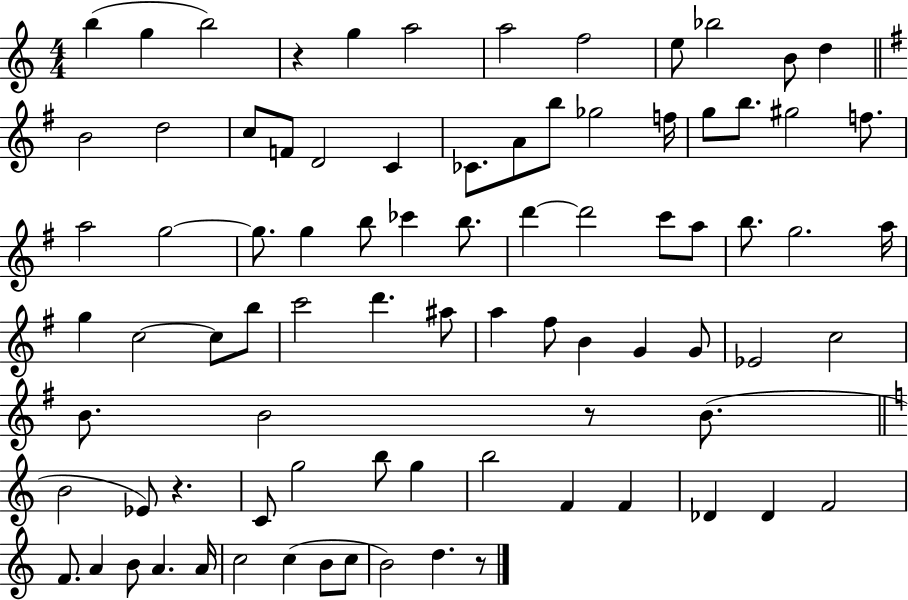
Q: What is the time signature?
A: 4/4